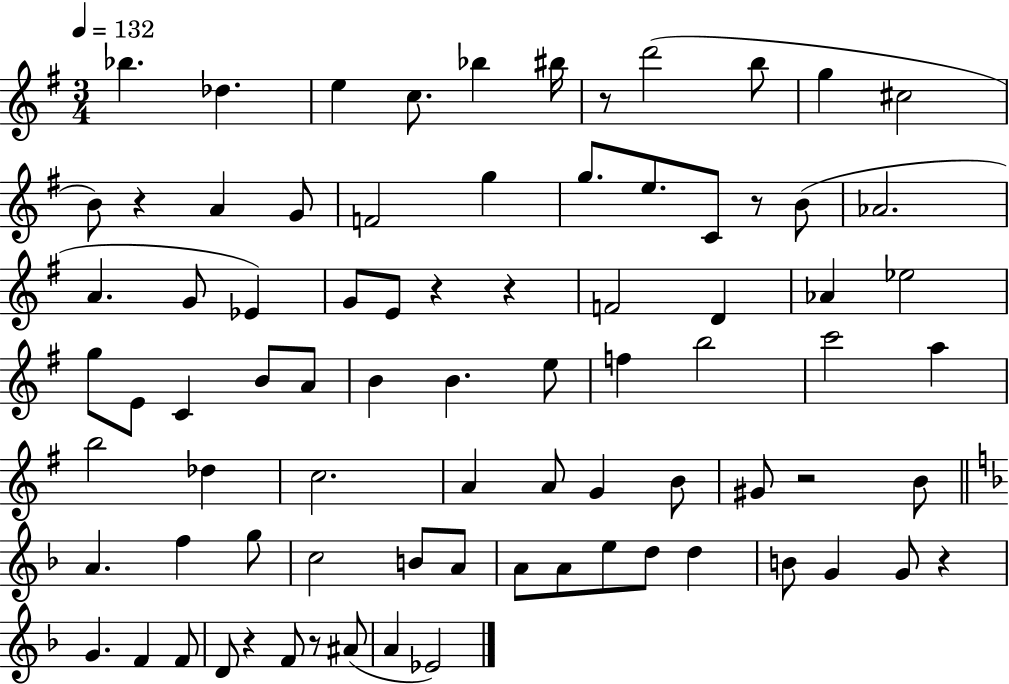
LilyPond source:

{
  \clef treble
  \numericTimeSignature
  \time 3/4
  \key g \major
  \tempo 4 = 132
  bes''4. des''4. | e''4 c''8. bes''4 bis''16 | r8 d'''2( b''8 | g''4 cis''2 | \break b'8) r4 a'4 g'8 | f'2 g''4 | g''8. e''8. c'8 r8 b'8( | aes'2. | \break a'4. g'8 ees'4) | g'8 e'8 r4 r4 | f'2 d'4 | aes'4 ees''2 | \break g''8 e'8 c'4 b'8 a'8 | b'4 b'4. e''8 | f''4 b''2 | c'''2 a''4 | \break b''2 des''4 | c''2. | a'4 a'8 g'4 b'8 | gis'8 r2 b'8 | \break \bar "||" \break \key d \minor a'4. f''4 g''8 | c''2 b'8 a'8 | a'8 a'8 e''8 d''8 d''4 | b'8 g'4 g'8 r4 | \break g'4. f'4 f'8 | d'8 r4 f'8 r8 ais'8( | a'4 ees'2) | \bar "|."
}